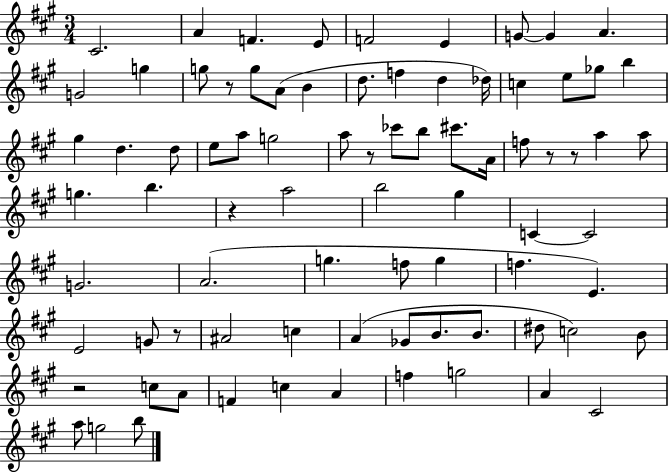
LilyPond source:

{
  \clef treble
  \numericTimeSignature
  \time 3/4
  \key a \major
  cis'2. | a'4 f'4. e'8 | f'2 e'4 | g'8~ g'4 a'4. | \break g'2 g''4 | g''8 r8 g''8 a'8( b'4 | d''8. f''4 d''4 des''16) | c''4 e''8 ges''8 b''4 | \break gis''4 d''4. d''8 | e''8 a''8 g''2 | a''8 r8 ces'''8 b''8 cis'''8. a'16 | f''8 r8 r8 a''4 a''8 | \break g''4. b''4. | r4 a''2 | b''2 gis''4 | c'4~ c'2 | \break g'2. | a'2.( | g''4. f''8 g''4 | f''4. e'4.) | \break e'2 g'8 r8 | ais'2 c''4 | a'4( ges'8 b'8. b'8. | dis''8 c''2) b'8 | \break r2 c''8 a'8 | f'4 c''4 a'4 | f''4 g''2 | a'4 cis'2 | \break a''8 g''2 b''8 | \bar "|."
}